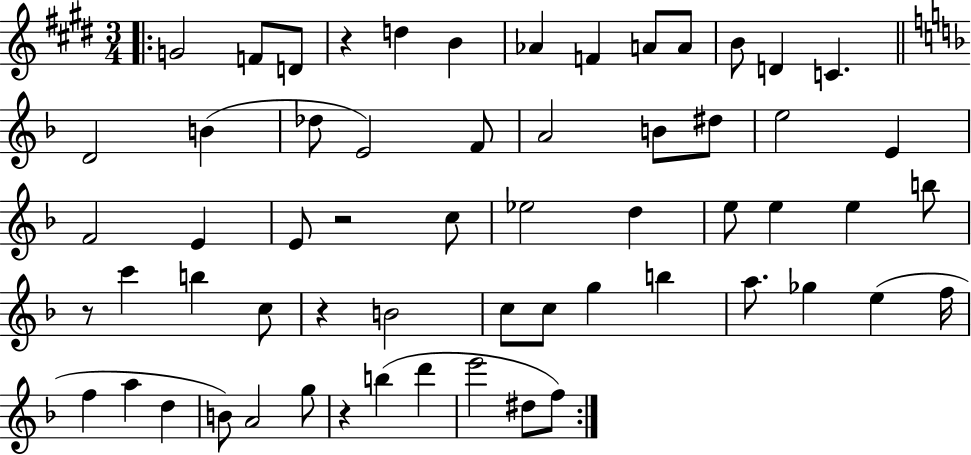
G4/h F4/e D4/e R/q D5/q B4/q Ab4/q F4/q A4/e A4/e B4/e D4/q C4/q. D4/h B4/q Db5/e E4/h F4/e A4/h B4/e D#5/e E5/h E4/q F4/h E4/q E4/e R/h C5/e Eb5/h D5/q E5/e E5/q E5/q B5/e R/e C6/q B5/q C5/e R/q B4/h C5/e C5/e G5/q B5/q A5/e. Gb5/q E5/q F5/s F5/q A5/q D5/q B4/e A4/h G5/e R/q B5/q D6/q E6/h D#5/e F5/e